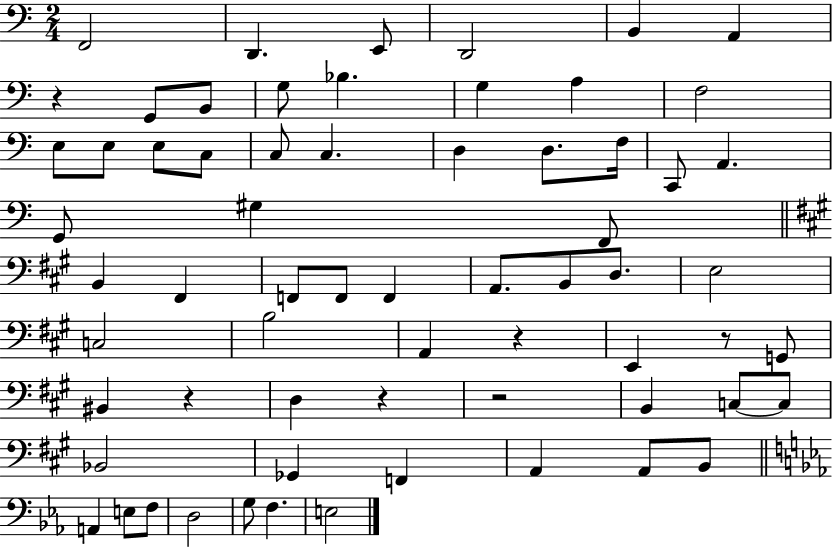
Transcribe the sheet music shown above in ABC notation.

X:1
T:
M:2/4
L:1/8
K:C clef=bass
F,,4 | D,,3 E,, | D,,4 | B,,2 A,,2 |
z2 G,, B,, | G, _B,3 | G,2 A,2 | F,4 |
E, E, E, C, | C, C,3 | D,2 D,3/2 F,/2 | C,, A,,3 |
G,, ^G,2 F,, ||
K:A clef=bass
B,,2 F,,2 | =F,, =F,, =F,,2 | A,,3/2 B,, D,3/2 | E,4 |
=C,4 | B,4 | A,,2 z2 | E,,2 z =G,, |
^B,,2 z2 | D,2 z2 | z4 | B,,2 =C,- =C, |
_B,,4 | _G,,2 =F,,2 | A,,2 A,, B,, ||
K:Eb clef=bass
=A,,2 =E, F, | D,4 | G, F,3 | =E,4 |]